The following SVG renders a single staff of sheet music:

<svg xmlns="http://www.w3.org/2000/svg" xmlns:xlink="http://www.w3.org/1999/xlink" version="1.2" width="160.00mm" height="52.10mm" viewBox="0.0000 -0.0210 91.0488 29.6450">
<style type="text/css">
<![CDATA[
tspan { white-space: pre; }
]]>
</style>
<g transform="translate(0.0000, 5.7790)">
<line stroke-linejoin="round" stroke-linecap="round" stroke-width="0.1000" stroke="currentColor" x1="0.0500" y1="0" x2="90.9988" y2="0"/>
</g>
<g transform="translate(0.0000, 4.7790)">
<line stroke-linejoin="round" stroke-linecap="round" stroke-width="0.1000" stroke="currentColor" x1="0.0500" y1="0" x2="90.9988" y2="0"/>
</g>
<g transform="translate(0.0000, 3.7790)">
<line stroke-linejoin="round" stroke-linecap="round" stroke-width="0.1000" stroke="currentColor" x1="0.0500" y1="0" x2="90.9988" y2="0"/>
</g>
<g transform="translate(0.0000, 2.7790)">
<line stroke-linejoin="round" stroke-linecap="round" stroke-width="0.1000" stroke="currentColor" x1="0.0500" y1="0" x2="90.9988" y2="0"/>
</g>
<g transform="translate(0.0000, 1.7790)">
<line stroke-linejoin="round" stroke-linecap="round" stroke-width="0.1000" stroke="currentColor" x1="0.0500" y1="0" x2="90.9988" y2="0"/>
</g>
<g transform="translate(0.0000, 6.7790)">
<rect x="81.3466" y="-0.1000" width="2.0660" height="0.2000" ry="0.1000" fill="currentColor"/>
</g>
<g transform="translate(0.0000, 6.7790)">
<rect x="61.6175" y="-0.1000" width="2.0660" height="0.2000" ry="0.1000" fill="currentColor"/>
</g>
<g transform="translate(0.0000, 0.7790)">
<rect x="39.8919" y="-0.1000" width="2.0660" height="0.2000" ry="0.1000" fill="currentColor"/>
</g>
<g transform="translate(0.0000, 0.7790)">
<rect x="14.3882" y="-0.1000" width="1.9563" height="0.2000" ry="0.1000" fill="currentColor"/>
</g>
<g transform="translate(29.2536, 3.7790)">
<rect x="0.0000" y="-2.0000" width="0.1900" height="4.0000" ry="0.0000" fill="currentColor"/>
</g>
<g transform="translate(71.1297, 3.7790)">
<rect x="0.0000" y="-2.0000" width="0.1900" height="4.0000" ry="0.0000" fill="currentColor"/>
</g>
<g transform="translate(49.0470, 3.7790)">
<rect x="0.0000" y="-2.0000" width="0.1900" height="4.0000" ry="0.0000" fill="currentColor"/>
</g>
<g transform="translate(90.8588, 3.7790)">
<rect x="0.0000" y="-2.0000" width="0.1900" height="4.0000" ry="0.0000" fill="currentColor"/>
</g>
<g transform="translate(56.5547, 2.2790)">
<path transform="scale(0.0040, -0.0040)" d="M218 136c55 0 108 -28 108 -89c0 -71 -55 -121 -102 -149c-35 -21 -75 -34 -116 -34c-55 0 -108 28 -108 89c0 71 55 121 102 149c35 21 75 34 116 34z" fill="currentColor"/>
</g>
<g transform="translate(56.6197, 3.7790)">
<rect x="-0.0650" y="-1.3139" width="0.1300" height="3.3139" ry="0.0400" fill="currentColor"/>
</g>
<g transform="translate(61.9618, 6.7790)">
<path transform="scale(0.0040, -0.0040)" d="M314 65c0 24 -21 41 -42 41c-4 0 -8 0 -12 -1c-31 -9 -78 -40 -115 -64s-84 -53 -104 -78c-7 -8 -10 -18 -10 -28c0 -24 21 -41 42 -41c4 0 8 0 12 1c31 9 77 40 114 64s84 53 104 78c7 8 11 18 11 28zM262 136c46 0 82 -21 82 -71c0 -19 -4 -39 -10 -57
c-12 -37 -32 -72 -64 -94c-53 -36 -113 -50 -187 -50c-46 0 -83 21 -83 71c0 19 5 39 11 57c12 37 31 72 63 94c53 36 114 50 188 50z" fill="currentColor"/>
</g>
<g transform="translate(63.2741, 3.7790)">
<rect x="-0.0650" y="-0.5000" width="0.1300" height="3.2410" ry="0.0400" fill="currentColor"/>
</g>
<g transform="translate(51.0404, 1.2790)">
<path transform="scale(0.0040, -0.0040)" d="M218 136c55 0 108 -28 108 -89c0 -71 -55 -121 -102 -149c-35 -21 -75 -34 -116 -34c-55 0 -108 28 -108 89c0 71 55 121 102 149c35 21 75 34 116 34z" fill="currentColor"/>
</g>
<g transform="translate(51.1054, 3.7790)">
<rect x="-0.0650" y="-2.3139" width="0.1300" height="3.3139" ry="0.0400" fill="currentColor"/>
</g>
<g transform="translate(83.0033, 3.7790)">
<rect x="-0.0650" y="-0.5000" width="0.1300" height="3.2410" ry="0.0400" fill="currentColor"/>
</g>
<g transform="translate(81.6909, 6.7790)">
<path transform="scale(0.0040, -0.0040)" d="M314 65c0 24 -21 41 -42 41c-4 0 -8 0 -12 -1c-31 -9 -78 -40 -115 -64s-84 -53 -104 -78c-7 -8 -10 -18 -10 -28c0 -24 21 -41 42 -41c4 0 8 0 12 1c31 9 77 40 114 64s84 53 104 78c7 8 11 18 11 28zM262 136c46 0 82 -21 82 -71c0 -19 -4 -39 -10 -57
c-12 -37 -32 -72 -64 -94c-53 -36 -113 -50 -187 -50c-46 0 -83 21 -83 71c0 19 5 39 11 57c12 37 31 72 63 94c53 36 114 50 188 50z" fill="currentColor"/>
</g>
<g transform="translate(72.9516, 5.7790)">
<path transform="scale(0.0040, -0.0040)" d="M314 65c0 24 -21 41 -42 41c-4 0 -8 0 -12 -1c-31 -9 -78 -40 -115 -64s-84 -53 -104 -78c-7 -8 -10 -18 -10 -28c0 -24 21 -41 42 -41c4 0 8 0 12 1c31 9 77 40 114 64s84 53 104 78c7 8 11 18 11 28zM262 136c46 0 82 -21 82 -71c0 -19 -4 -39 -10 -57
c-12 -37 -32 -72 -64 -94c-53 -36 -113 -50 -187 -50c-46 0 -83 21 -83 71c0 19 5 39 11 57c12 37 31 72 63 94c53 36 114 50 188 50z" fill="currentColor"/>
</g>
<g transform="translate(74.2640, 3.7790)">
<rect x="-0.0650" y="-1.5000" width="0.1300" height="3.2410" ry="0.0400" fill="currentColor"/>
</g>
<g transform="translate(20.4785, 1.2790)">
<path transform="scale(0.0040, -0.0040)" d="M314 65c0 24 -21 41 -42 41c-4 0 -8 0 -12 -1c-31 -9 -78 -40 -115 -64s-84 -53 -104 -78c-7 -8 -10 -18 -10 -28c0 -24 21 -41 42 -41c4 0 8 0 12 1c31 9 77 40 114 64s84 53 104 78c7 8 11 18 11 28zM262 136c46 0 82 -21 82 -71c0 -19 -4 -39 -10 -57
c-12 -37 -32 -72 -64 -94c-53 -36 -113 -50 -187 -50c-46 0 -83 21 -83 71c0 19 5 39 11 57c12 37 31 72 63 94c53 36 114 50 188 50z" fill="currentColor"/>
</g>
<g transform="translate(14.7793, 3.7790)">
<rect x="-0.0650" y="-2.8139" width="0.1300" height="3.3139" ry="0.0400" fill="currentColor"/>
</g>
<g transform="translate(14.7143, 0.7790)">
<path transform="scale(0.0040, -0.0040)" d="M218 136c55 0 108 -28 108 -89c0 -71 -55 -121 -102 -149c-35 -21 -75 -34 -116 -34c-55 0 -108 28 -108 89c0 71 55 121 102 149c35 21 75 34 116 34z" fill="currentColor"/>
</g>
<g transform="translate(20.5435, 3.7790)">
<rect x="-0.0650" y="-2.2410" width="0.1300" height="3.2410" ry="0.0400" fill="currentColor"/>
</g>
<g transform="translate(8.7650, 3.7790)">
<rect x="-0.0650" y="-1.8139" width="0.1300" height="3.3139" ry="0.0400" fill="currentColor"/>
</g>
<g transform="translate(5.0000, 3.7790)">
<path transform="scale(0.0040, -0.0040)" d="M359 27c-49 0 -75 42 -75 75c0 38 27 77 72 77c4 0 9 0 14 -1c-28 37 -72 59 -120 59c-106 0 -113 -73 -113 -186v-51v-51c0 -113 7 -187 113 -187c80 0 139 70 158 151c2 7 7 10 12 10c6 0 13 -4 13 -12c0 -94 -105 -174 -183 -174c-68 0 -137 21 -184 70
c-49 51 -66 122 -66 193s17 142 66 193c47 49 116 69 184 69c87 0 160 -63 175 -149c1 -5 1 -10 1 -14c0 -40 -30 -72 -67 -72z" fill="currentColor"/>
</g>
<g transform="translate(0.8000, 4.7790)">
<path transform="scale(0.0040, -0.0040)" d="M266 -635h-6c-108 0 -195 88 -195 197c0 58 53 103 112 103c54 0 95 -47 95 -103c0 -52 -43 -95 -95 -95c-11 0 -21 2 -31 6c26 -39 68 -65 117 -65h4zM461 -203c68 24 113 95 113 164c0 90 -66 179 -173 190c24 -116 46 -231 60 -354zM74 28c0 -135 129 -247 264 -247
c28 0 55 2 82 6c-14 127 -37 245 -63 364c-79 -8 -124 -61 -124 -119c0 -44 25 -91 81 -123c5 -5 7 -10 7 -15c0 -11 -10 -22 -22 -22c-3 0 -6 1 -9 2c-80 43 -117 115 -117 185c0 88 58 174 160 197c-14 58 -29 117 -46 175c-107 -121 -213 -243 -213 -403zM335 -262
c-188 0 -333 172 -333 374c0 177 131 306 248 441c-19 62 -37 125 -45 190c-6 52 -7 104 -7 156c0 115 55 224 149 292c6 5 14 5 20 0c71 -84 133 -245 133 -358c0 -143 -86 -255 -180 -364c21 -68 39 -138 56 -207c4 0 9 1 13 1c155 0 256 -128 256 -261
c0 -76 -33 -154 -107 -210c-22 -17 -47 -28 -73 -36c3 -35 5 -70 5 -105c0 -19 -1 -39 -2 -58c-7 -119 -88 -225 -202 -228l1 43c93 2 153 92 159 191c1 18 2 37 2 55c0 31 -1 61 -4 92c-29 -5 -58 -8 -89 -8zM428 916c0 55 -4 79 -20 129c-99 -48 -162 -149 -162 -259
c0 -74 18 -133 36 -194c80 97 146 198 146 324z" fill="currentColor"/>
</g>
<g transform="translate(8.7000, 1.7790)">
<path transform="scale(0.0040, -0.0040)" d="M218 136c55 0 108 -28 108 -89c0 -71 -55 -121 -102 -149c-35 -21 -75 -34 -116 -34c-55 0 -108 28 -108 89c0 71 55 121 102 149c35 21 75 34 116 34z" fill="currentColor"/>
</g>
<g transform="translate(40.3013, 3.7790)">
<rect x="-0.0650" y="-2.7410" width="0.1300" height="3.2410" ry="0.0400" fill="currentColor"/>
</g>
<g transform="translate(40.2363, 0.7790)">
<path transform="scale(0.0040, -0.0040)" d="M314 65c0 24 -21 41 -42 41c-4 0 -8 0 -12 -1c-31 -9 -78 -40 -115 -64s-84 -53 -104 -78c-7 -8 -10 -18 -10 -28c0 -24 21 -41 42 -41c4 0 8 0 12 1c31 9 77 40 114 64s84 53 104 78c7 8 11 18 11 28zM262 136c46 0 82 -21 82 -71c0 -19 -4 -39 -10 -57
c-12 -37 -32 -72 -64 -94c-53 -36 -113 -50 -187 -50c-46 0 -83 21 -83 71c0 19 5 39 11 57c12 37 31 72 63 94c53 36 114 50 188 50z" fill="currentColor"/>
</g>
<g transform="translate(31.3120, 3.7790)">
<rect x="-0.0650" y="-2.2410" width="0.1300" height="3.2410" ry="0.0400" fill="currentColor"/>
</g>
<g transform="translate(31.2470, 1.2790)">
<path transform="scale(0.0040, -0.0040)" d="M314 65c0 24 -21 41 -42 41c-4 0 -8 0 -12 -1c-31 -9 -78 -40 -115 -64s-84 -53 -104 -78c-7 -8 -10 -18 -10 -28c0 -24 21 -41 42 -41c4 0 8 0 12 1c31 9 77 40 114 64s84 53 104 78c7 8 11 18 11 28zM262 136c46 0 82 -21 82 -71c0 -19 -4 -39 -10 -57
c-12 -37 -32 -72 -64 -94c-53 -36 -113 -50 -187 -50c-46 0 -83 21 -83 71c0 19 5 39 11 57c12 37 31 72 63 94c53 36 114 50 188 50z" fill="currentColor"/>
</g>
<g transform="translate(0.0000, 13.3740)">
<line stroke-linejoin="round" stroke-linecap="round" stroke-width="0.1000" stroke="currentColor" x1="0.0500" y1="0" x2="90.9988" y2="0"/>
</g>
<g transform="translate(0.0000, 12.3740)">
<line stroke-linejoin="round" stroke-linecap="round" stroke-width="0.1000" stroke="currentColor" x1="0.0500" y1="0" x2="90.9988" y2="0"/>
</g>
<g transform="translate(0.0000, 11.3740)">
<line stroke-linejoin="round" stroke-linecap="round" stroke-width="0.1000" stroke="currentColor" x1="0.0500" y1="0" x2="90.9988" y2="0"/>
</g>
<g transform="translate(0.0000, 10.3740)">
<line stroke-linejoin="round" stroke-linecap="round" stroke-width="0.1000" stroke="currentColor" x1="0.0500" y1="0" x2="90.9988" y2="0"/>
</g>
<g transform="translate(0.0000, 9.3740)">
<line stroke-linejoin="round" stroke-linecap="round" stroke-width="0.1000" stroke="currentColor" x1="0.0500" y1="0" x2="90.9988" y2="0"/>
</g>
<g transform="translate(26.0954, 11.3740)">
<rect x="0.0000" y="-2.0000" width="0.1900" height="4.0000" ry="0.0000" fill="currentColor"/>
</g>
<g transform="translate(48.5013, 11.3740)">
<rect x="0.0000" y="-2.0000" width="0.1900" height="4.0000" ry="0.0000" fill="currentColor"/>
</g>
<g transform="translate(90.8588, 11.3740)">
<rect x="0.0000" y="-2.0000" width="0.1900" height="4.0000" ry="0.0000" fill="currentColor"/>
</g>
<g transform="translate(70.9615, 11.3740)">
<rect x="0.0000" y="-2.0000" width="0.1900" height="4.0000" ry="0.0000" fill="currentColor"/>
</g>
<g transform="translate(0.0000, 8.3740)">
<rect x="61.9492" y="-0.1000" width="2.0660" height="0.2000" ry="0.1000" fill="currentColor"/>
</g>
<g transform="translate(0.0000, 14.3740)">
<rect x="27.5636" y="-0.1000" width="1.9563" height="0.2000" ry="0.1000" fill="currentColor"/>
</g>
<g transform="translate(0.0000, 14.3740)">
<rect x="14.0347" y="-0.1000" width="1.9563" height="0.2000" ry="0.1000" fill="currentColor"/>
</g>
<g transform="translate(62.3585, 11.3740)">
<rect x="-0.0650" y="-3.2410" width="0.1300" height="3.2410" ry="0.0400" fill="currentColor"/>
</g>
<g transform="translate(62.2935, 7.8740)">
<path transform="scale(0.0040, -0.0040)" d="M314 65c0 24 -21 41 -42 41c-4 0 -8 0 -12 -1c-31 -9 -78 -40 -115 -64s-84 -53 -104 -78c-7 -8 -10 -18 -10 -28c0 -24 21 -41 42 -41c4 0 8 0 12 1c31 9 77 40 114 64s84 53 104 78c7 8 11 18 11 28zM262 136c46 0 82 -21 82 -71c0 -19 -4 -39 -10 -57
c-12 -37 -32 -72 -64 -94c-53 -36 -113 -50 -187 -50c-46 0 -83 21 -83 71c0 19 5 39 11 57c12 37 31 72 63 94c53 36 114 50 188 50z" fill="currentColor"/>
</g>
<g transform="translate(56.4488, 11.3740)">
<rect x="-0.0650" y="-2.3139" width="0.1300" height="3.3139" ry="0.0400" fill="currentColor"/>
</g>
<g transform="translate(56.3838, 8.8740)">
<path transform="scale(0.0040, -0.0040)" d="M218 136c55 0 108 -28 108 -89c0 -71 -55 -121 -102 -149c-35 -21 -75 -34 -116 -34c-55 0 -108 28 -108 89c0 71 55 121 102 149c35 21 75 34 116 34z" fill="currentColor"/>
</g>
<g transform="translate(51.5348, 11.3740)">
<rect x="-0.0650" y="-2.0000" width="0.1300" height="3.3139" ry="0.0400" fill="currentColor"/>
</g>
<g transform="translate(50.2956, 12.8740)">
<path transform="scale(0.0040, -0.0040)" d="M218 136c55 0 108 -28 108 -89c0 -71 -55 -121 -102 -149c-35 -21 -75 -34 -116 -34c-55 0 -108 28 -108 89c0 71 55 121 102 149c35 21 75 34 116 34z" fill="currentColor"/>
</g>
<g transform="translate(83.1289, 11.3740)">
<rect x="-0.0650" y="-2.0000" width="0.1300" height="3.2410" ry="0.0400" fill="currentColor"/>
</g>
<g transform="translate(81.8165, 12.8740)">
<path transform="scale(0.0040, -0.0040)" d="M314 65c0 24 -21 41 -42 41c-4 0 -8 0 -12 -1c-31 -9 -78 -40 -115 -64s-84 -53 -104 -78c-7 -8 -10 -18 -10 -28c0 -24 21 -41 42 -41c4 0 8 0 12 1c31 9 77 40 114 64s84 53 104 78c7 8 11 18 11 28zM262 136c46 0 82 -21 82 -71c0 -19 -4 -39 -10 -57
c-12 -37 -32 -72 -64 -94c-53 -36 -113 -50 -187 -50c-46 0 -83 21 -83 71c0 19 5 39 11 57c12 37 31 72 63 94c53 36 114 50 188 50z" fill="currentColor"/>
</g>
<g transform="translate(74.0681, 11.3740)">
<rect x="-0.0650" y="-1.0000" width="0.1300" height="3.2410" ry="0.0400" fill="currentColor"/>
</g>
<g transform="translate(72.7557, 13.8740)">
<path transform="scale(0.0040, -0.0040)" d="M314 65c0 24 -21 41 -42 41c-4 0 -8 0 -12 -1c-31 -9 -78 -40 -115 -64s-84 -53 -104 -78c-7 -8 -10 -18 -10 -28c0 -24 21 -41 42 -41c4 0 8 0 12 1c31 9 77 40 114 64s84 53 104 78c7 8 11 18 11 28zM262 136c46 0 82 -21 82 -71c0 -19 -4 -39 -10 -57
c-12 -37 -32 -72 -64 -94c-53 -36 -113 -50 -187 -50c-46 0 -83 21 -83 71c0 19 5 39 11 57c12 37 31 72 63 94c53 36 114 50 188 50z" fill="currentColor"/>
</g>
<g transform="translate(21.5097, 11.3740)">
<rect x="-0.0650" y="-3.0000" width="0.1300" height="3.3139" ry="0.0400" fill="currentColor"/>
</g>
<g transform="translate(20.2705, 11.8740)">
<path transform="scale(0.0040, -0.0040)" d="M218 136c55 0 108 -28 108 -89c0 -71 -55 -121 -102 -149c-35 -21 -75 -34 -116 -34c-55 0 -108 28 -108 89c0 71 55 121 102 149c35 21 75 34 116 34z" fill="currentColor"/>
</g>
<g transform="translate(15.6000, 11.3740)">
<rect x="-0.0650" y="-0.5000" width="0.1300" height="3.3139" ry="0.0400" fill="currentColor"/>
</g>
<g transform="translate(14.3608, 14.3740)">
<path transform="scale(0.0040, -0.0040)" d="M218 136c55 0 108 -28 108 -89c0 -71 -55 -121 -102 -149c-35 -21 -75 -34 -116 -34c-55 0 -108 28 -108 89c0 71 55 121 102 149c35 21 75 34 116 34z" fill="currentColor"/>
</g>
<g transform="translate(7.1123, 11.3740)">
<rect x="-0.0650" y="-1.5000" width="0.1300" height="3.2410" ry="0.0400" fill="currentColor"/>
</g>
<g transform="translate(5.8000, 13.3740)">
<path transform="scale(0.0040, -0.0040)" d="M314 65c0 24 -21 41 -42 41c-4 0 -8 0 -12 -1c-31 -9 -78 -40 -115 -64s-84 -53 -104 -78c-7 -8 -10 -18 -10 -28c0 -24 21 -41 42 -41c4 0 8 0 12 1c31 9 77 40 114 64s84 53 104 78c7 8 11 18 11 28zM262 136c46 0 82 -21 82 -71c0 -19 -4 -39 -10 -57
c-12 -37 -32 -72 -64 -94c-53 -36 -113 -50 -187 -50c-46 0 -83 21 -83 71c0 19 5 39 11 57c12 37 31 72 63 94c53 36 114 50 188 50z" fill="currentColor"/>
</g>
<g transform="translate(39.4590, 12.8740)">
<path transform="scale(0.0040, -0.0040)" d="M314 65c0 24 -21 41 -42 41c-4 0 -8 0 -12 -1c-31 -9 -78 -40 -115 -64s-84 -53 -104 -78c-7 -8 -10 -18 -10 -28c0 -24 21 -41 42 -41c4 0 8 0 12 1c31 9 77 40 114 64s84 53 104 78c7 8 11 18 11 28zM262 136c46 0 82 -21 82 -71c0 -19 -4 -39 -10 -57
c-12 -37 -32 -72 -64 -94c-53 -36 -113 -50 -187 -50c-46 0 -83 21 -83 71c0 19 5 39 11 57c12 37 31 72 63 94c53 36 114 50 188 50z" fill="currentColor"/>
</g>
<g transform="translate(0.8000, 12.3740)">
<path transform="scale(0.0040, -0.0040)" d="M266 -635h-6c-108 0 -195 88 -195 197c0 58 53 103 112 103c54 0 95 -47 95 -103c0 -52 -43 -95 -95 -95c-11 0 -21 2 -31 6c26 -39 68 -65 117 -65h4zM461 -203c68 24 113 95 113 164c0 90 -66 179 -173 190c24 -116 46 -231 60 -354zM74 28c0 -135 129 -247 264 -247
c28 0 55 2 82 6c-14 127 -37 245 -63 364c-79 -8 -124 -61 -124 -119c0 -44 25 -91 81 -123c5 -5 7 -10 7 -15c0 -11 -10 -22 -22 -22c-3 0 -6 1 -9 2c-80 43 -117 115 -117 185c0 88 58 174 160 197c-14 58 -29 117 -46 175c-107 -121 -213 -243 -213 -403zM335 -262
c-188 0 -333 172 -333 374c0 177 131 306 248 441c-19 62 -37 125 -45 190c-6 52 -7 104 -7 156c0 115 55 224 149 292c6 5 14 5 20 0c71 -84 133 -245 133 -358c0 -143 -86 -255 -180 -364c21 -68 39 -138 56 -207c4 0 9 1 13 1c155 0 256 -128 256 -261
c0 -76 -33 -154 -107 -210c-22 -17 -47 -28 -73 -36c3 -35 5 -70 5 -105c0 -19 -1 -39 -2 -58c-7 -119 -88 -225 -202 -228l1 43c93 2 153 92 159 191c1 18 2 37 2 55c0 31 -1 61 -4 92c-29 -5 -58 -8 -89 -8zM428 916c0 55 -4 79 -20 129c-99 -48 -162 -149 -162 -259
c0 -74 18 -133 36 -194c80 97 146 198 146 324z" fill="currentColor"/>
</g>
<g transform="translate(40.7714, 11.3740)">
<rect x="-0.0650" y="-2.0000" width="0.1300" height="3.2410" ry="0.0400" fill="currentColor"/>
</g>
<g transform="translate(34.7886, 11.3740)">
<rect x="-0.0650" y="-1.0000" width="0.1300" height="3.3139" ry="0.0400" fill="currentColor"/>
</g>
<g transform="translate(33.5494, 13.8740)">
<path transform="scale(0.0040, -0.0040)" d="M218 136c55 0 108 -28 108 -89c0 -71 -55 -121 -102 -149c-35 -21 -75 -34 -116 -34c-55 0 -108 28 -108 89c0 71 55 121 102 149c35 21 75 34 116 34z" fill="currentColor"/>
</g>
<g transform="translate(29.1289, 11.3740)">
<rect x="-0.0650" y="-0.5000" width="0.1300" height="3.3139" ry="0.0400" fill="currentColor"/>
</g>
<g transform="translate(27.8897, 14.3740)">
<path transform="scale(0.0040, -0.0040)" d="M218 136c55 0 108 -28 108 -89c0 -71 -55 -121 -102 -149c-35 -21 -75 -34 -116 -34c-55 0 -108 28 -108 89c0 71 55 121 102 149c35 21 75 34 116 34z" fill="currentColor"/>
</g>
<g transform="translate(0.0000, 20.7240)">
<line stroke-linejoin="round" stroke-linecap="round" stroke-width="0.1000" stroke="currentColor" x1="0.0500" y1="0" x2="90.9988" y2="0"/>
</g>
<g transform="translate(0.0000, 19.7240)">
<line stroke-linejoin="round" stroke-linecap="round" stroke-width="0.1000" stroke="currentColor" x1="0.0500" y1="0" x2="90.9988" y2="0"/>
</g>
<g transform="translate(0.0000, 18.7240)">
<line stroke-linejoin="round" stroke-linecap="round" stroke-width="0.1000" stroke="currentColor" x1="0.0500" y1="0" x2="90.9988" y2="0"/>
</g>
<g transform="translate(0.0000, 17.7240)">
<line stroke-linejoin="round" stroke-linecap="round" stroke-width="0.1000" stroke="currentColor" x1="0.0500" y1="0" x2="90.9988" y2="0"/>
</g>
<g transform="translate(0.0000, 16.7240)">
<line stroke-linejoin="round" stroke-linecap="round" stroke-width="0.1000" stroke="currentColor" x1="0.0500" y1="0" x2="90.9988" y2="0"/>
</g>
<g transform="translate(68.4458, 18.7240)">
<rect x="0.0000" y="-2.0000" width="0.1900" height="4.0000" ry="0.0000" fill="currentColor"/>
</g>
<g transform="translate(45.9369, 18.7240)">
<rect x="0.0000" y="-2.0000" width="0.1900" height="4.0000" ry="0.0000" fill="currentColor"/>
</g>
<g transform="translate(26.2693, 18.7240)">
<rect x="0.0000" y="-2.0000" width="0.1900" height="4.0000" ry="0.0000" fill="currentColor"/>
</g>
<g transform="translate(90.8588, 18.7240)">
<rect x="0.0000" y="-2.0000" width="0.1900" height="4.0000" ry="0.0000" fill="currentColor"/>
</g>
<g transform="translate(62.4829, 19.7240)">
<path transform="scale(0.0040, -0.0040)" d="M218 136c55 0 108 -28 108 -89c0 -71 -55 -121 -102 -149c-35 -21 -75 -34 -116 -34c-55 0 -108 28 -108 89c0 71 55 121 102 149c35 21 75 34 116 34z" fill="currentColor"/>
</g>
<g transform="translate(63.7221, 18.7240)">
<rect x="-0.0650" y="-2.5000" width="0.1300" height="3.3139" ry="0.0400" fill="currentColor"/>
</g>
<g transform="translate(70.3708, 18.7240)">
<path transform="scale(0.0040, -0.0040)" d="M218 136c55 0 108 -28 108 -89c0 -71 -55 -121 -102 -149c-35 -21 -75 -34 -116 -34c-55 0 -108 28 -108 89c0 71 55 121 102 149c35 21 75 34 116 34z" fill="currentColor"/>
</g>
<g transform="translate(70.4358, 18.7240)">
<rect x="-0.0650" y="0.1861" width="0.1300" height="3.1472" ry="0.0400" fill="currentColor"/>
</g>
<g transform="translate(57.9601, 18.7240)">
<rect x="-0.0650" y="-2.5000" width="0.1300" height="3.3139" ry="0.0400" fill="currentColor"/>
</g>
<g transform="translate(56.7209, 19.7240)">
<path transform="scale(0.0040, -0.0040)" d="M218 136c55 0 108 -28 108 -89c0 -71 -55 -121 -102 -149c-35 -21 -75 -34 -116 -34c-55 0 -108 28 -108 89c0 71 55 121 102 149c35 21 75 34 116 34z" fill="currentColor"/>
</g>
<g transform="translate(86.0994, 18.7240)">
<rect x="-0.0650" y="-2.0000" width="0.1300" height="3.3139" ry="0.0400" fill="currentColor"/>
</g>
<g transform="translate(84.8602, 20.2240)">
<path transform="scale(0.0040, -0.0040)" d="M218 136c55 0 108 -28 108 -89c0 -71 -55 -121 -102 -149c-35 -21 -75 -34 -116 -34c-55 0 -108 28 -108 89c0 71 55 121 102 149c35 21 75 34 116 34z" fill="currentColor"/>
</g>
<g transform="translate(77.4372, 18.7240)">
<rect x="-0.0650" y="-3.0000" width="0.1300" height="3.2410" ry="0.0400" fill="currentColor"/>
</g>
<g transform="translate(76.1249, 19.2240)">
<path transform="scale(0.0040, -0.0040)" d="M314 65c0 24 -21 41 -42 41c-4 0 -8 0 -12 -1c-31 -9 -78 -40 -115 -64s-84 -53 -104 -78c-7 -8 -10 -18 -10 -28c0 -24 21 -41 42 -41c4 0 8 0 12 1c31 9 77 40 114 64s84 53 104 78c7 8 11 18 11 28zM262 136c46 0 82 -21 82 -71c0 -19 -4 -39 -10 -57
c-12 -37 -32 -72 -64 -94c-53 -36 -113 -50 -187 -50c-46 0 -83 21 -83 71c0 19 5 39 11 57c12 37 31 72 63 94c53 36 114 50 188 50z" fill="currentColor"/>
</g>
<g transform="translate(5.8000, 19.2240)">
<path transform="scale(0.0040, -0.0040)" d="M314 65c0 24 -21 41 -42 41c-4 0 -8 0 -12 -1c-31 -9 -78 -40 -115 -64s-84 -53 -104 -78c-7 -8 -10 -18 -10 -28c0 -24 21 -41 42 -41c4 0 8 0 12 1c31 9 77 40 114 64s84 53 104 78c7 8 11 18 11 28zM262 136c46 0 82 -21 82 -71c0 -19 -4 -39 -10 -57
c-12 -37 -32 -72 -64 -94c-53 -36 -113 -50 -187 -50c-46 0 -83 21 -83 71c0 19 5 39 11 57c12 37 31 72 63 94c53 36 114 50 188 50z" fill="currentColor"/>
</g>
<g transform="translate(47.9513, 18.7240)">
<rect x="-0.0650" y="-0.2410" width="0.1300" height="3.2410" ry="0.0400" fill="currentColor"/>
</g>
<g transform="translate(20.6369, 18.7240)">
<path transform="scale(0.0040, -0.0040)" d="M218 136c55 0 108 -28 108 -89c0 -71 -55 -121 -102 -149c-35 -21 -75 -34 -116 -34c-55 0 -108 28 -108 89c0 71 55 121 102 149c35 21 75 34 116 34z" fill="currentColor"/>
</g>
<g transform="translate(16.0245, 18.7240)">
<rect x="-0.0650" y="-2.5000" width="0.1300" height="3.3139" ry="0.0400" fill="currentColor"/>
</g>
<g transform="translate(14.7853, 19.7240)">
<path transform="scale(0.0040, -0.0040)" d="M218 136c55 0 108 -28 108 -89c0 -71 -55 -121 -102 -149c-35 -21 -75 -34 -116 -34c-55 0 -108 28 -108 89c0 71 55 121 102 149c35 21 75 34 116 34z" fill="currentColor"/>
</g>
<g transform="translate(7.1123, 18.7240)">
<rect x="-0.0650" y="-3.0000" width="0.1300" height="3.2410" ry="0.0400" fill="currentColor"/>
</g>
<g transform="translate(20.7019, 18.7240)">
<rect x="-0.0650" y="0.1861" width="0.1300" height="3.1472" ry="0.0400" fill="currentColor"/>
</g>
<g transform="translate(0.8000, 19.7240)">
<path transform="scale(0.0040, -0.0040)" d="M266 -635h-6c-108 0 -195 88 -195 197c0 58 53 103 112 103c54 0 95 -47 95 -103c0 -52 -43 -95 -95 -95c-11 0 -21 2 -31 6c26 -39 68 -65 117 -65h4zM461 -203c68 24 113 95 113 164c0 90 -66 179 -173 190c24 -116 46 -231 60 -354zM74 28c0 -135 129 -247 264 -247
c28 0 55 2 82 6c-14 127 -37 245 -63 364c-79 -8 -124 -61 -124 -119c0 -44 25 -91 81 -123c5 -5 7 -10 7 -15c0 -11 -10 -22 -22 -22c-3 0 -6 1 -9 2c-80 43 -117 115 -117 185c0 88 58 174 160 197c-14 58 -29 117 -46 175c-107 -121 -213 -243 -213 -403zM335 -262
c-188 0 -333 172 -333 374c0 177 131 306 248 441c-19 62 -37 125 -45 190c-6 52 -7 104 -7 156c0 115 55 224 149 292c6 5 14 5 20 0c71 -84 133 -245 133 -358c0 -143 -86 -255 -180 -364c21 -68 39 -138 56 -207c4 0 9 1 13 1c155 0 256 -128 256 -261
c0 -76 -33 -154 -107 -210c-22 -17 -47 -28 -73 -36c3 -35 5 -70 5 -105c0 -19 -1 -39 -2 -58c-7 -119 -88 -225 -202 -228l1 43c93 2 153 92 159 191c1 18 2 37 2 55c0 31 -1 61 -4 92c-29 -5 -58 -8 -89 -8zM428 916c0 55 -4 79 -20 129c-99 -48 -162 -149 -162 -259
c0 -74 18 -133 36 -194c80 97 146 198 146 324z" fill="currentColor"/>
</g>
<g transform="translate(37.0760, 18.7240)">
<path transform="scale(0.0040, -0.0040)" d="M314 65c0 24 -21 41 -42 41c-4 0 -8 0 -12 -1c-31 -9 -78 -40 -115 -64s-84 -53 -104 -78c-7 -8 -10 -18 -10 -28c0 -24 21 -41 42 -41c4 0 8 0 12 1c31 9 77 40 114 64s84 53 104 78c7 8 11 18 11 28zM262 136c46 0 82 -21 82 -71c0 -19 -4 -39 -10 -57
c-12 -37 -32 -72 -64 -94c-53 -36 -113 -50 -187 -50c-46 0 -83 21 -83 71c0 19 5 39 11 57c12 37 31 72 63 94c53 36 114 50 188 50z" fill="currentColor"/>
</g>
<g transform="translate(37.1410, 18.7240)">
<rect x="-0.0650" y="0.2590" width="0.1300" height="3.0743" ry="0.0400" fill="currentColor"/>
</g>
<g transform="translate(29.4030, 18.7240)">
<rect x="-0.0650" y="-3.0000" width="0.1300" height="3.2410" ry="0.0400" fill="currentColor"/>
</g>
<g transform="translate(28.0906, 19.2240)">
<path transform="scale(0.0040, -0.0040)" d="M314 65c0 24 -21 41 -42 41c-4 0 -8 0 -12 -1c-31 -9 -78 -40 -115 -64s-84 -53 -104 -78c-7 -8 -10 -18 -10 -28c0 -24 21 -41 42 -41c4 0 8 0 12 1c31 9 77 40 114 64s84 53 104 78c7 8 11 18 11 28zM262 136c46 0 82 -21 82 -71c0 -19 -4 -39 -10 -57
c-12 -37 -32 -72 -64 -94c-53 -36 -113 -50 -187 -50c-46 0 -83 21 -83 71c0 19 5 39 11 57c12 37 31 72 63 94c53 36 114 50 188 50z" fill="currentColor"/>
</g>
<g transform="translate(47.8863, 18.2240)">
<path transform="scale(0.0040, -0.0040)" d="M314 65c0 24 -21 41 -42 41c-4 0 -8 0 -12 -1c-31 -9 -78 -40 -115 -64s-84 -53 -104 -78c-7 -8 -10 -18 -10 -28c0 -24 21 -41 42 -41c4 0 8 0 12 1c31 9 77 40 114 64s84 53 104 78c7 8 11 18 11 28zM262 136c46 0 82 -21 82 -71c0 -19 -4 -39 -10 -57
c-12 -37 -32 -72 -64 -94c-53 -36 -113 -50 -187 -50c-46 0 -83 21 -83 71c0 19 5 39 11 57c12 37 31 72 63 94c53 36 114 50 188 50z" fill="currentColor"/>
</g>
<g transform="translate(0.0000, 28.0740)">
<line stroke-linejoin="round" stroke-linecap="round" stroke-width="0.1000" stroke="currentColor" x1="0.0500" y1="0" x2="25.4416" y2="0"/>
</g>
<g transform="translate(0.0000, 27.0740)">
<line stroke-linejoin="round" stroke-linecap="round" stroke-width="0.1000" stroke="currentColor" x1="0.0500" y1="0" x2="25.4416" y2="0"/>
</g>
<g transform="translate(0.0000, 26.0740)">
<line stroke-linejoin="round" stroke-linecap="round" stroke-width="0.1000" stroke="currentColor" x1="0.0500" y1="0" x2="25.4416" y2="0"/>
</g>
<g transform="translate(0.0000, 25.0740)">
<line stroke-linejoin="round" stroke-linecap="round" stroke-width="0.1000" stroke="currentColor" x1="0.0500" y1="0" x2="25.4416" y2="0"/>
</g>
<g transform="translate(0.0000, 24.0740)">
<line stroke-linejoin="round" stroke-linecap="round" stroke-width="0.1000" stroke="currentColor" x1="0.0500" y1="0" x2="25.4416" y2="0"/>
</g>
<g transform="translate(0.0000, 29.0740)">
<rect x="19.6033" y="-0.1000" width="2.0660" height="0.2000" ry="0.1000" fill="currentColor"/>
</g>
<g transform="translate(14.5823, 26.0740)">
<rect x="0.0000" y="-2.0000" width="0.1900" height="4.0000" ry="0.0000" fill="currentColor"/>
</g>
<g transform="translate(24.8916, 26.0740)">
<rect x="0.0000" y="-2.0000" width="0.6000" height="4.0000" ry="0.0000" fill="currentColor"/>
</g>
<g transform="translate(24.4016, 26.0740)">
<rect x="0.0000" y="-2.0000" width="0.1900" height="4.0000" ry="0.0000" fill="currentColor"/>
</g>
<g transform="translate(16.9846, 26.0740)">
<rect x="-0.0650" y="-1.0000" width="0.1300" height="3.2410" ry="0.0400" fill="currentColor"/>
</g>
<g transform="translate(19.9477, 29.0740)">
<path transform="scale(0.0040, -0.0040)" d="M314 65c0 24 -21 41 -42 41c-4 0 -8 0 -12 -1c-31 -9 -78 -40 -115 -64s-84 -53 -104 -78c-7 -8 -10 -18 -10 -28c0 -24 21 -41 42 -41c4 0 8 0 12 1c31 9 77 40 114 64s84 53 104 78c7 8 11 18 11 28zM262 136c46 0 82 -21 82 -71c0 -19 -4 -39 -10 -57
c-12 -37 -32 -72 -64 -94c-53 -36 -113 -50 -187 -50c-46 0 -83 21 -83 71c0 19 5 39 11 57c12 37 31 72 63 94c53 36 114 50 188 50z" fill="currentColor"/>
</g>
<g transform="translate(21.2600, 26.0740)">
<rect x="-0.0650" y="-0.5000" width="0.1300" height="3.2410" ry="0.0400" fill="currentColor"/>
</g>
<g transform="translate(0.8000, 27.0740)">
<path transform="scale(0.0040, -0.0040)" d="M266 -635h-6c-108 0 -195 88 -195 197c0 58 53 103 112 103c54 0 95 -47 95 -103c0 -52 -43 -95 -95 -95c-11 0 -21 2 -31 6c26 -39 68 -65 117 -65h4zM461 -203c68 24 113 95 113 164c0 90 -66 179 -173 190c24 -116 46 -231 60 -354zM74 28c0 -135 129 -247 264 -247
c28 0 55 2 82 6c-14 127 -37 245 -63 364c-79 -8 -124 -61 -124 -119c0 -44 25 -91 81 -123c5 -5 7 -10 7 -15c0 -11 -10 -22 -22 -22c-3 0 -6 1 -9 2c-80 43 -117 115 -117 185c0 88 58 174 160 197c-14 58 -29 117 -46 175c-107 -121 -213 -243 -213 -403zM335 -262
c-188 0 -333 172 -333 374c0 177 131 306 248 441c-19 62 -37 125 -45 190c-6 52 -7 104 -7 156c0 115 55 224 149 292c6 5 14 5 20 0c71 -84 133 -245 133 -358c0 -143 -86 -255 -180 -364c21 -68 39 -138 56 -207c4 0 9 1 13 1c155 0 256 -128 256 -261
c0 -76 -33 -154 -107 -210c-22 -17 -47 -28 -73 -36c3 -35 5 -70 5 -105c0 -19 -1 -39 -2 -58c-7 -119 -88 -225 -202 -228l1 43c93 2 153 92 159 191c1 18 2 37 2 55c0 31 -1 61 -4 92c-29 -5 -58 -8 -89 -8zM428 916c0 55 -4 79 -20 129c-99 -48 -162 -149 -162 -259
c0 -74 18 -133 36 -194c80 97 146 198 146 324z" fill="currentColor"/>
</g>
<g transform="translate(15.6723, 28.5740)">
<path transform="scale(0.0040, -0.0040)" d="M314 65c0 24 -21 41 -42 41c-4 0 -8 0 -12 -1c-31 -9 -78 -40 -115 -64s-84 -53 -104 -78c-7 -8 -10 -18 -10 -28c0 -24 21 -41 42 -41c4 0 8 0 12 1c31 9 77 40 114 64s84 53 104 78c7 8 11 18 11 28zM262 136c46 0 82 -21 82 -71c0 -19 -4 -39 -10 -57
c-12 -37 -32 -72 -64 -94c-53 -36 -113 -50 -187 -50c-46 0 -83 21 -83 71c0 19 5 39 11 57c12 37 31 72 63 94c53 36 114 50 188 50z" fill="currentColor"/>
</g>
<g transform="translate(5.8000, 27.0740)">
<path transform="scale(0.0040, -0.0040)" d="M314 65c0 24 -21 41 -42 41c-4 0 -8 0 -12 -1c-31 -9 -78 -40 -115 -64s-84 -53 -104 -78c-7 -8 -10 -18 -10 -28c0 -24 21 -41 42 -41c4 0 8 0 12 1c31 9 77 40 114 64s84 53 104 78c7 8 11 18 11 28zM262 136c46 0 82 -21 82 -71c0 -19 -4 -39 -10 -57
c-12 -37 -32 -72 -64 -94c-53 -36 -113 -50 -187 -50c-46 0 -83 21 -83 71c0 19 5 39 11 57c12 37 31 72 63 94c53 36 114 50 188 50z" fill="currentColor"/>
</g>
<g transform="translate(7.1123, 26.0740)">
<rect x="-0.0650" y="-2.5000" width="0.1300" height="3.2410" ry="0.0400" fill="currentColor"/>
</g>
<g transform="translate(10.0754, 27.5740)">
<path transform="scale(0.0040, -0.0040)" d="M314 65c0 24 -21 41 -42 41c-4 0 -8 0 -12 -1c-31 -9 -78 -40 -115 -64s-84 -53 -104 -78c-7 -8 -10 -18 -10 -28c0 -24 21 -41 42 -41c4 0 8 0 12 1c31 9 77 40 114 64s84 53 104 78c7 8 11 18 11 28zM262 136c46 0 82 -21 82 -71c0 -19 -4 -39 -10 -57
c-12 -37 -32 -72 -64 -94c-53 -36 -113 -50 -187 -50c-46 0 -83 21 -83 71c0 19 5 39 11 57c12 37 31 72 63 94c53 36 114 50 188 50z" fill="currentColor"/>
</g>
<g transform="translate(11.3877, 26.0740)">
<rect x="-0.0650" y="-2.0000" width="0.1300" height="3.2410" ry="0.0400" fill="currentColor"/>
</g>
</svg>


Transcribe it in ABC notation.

X:1
T:
M:C
L:1/8
K:C
f2 a2 g4 | g4 a4 | g2 e2 C4 | E4 C4 |
E4 C2 A2 | C2 D2 F4 | F2 g2 b4 | D4 F4 |
A4 G2 B2 | A4 B4 | c4 G2 G2 | B2 A4 F2 |
G4 F4 | D4 C4 |]